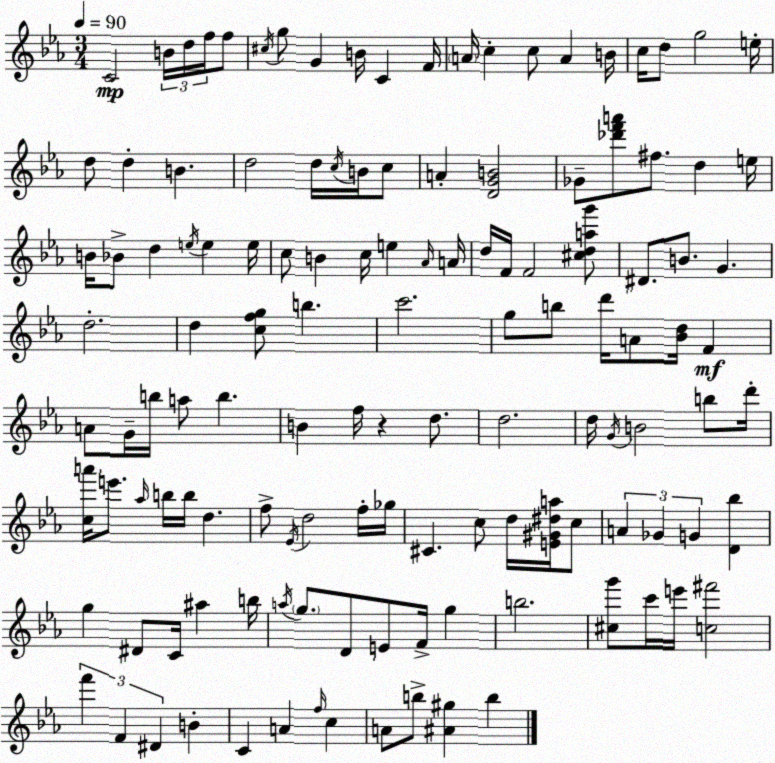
X:1
T:
M:3/4
L:1/8
Q:1/4=90
K:Cm
!mp!C4 (3=B/2 d/2 f/2 f | {/^c/2} g G2 =B/2 =C2 F/2 | =A/2 .c2 c =A2 =B/2 | c/2 d g4 .=e/2 |
d .d2 =B3 | d4 d/2 {/c/2} =B/2 c | .=A2 [DG=B]4 | !tenuto!_G [_d'f'=a'] ^f3/2 =d2 =e/2 |
=B/2 !accent!_B d2 {/=e/2} =e2 =e/2 | c =B2 c/2 =e2 {A/2} =A/2 | d/2 F/2 F4 [^cd=ag'] | ^D3/2 =B3/2 G3 |
.d6 | d2 [cfg] =b3 | c'6 | g =b d'/2 =A [_Bd]/2 !mf!F2 |
=A !tenuto!G/2 =b/2 =a =b3 | =B2 f/2 z2 d3/2 | d6 | d/2 {/G/2} =B4 =b .d'/2 |
[c=a']/2 =e'3/2 {_a/2} =b/2 =b/2 d3 | !accent!f {/E/2} d4 .f/2 _g/2 | ^C3 =c d/2 [=E^G^d=a]/2 =c | (3=A2 _G2 =G2 [Db]2 |
g2 ^D C/2 ^a2 =b/2 | {/=a/2} g3/2 D =E !accent!F/2 g2 | =b6 | [^cg'] =c'/2 =e'/2 [=c^f']4 |
(3f'2 F2 ^D2 .=B2 | C2 =A2 {f/2} c2 | =A !accent!=b [^A^g]2 =b2 |]